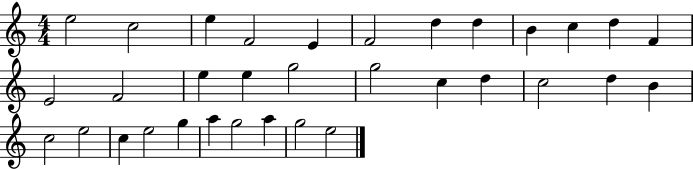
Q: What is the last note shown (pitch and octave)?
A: E5